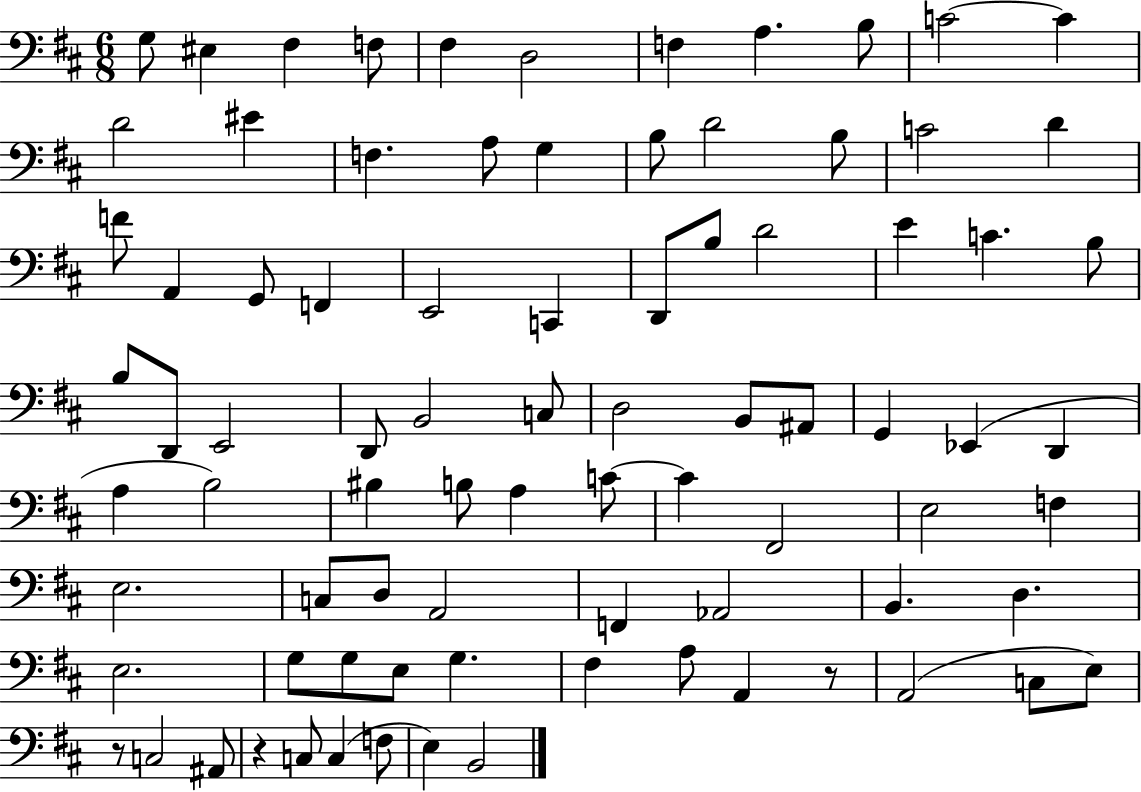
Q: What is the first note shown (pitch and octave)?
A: G3